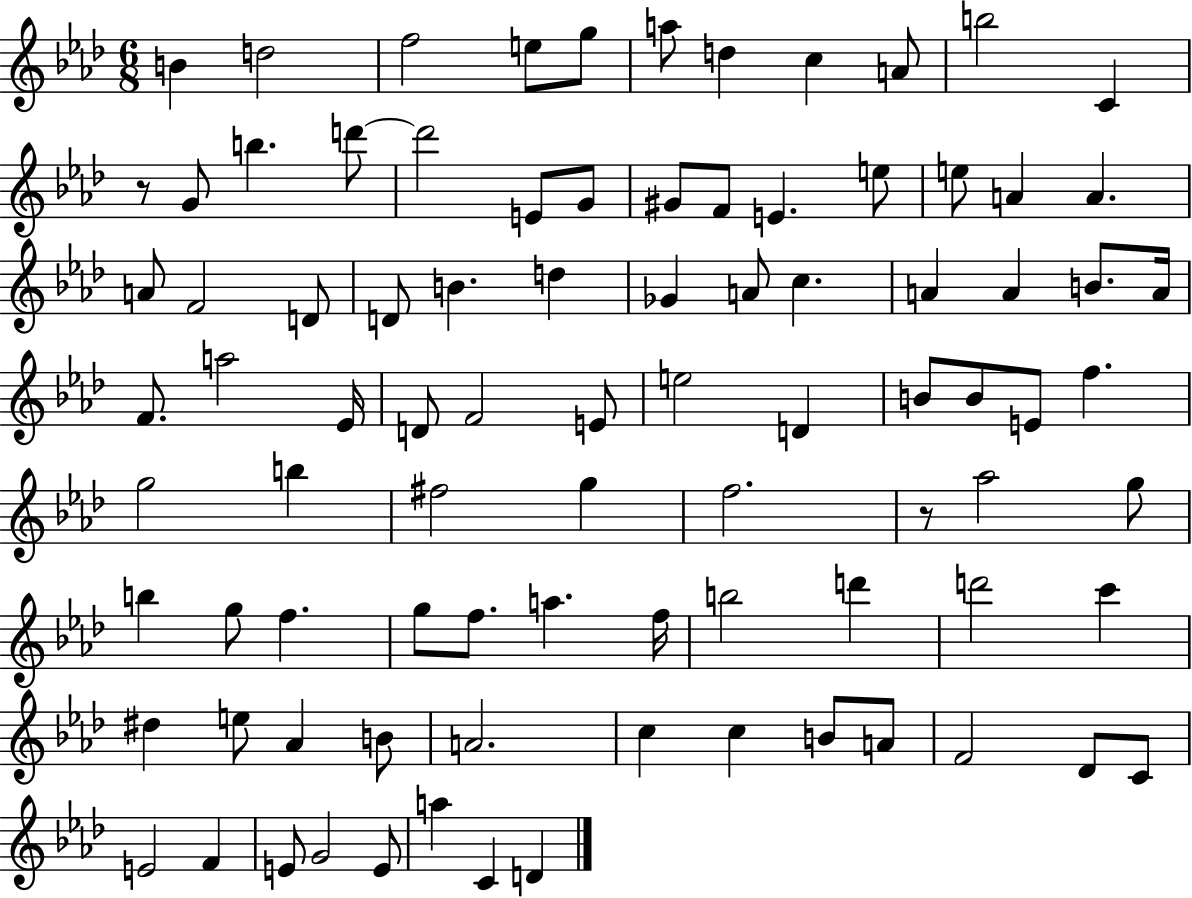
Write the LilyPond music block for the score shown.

{
  \clef treble
  \numericTimeSignature
  \time 6/8
  \key aes \major
  b'4 d''2 | f''2 e''8 g''8 | a''8 d''4 c''4 a'8 | b''2 c'4 | \break r8 g'8 b''4. d'''8~ | d'''2 e'8 g'8 | gis'8 f'8 e'4. e''8 | e''8 a'4 a'4. | \break a'8 f'2 d'8 | d'8 b'4. d''4 | ges'4 a'8 c''4. | a'4 a'4 b'8. a'16 | \break f'8. a''2 ees'16 | d'8 f'2 e'8 | e''2 d'4 | b'8 b'8 e'8 f''4. | \break g''2 b''4 | fis''2 g''4 | f''2. | r8 aes''2 g''8 | \break b''4 g''8 f''4. | g''8 f''8. a''4. f''16 | b''2 d'''4 | d'''2 c'''4 | \break dis''4 e''8 aes'4 b'8 | a'2. | c''4 c''4 b'8 a'8 | f'2 des'8 c'8 | \break e'2 f'4 | e'8 g'2 e'8 | a''4 c'4 d'4 | \bar "|."
}